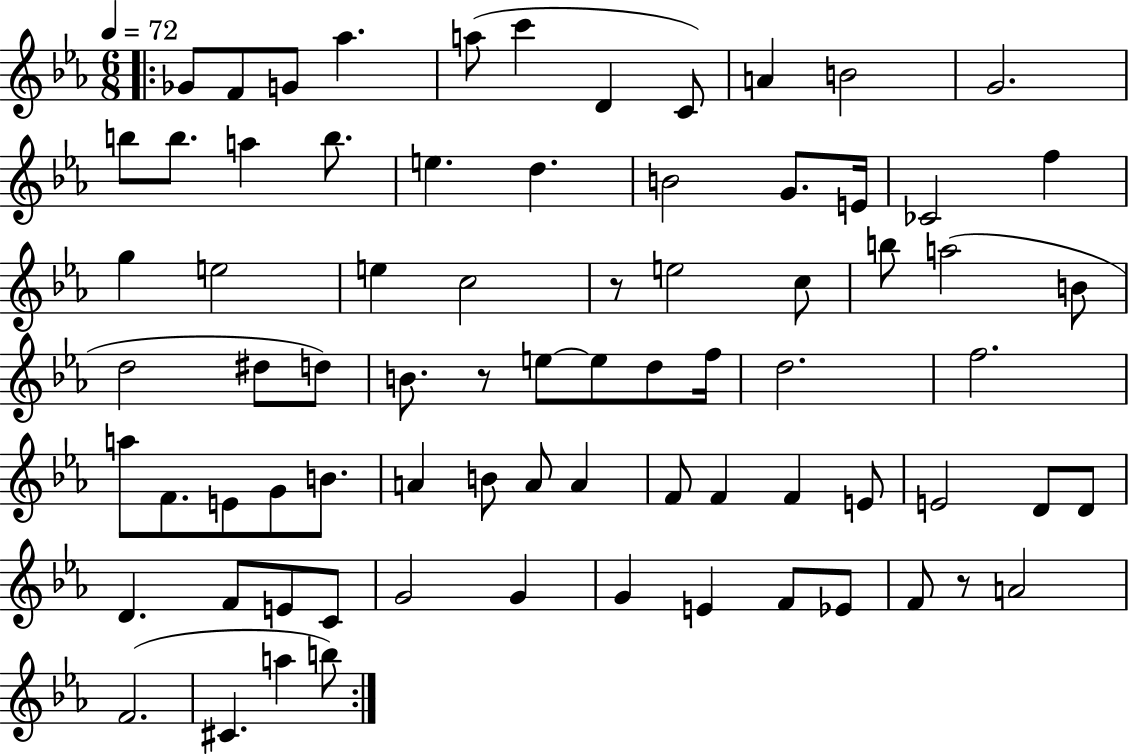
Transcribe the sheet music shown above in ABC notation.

X:1
T:
M:6/8
L:1/8
Q:1/4=72
K:Eb
|: _G F =G a3 | (=a c'2 D2 C) | =A2 =B4 | G6 |
=b =b3/2 =a2 =b3/2 | =e3 d3 | =B4 G3/2 =E/2 | _C4 f2 |
g2 =e4 | =e2 c4 | z =e4 c | =b (=a4 =B |
d4 ^d =d) | =B3/2 z =e- =e d f/2 | d6 | f6 |
=a F3/2 =E G =B3/2 | =A2 =B =A =A2 | F F2 F2 =E | =E4 D D |
D3 F =E C | G4 G2 | G2 =E2 F _E | F z =A4 |
(F6 | ^C3 =a2 =b) :|